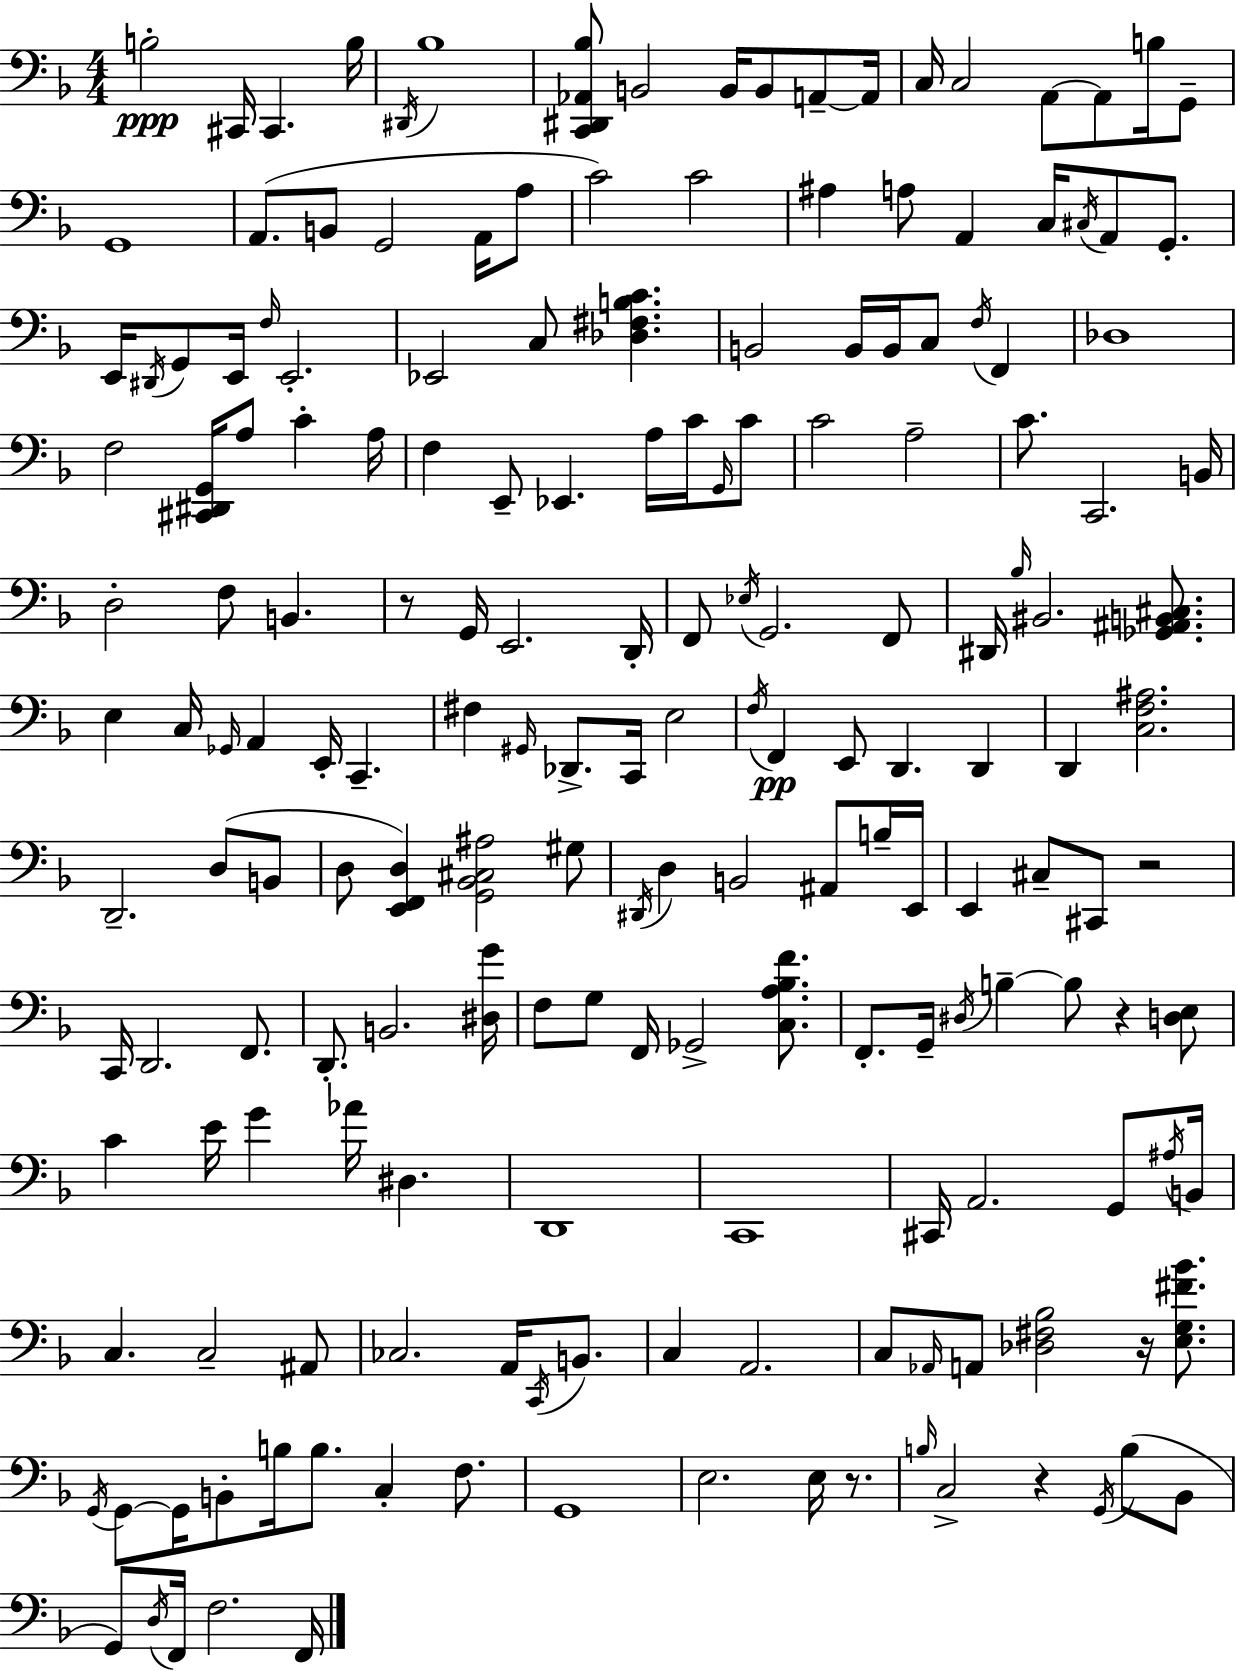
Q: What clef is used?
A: bass